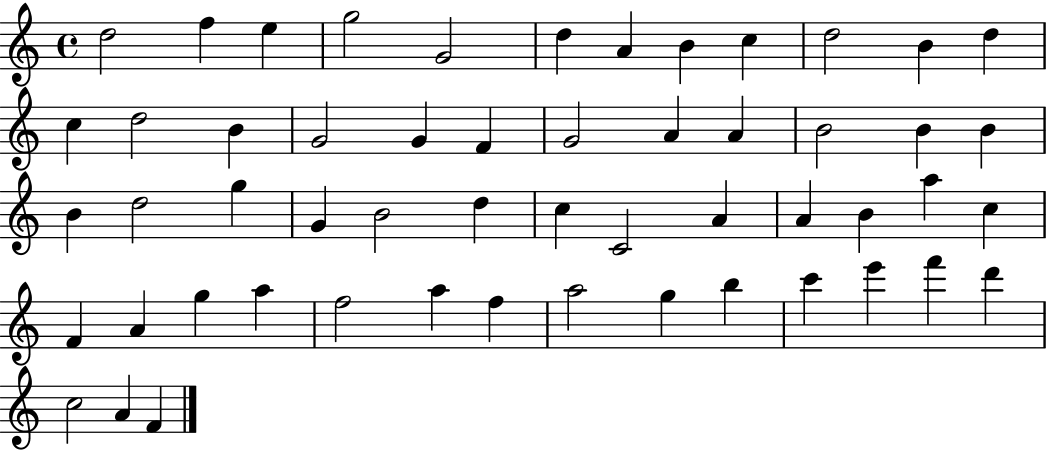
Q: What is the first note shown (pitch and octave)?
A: D5